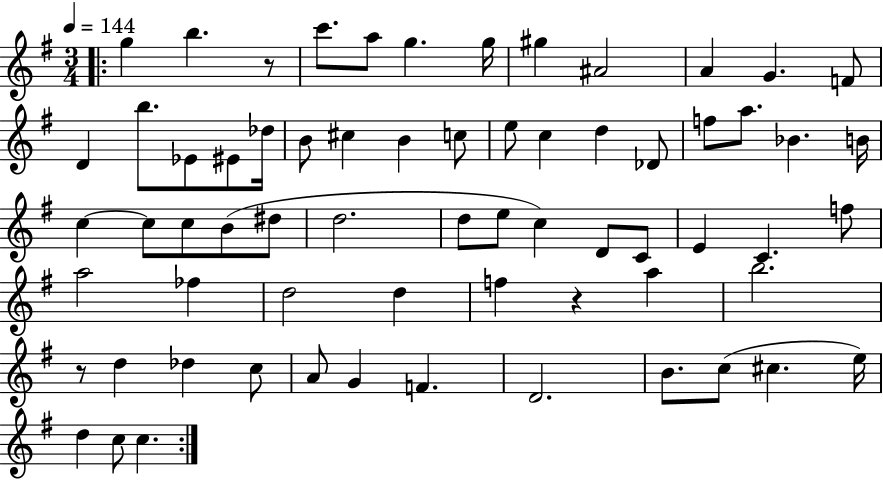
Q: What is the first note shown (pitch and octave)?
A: G5